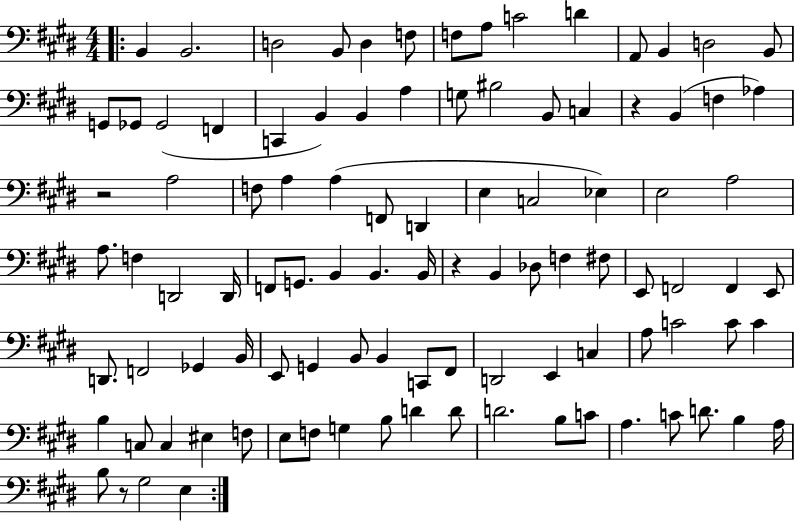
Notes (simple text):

B2/q B2/h. D3/h B2/e D3/q F3/e F3/e A3/e C4/h D4/q A2/e B2/q D3/h B2/e G2/e Gb2/e Gb2/h F2/q C2/q B2/q B2/q A3/q G3/e B#3/h B2/e C3/q R/q B2/q F3/q Ab3/q R/h A3/h F3/e A3/q A3/q F2/e D2/q E3/q C3/h Eb3/q E3/h A3/h A3/e. F3/q D2/h D2/s F2/e G2/e. B2/q B2/q. B2/s R/q B2/q Db3/e F3/q F#3/e E2/e F2/h F2/q E2/e D2/e. F2/h Gb2/q B2/s E2/e G2/q B2/e B2/q C2/e F#2/e D2/h E2/q C3/q A3/e C4/h C4/e C4/q B3/q C3/e C3/q E#3/q F3/e E3/e F3/e G3/q B3/e D4/q D4/e D4/h. B3/e C4/e A3/q. C4/e D4/e. B3/q A3/s B3/e R/e G#3/h E3/q